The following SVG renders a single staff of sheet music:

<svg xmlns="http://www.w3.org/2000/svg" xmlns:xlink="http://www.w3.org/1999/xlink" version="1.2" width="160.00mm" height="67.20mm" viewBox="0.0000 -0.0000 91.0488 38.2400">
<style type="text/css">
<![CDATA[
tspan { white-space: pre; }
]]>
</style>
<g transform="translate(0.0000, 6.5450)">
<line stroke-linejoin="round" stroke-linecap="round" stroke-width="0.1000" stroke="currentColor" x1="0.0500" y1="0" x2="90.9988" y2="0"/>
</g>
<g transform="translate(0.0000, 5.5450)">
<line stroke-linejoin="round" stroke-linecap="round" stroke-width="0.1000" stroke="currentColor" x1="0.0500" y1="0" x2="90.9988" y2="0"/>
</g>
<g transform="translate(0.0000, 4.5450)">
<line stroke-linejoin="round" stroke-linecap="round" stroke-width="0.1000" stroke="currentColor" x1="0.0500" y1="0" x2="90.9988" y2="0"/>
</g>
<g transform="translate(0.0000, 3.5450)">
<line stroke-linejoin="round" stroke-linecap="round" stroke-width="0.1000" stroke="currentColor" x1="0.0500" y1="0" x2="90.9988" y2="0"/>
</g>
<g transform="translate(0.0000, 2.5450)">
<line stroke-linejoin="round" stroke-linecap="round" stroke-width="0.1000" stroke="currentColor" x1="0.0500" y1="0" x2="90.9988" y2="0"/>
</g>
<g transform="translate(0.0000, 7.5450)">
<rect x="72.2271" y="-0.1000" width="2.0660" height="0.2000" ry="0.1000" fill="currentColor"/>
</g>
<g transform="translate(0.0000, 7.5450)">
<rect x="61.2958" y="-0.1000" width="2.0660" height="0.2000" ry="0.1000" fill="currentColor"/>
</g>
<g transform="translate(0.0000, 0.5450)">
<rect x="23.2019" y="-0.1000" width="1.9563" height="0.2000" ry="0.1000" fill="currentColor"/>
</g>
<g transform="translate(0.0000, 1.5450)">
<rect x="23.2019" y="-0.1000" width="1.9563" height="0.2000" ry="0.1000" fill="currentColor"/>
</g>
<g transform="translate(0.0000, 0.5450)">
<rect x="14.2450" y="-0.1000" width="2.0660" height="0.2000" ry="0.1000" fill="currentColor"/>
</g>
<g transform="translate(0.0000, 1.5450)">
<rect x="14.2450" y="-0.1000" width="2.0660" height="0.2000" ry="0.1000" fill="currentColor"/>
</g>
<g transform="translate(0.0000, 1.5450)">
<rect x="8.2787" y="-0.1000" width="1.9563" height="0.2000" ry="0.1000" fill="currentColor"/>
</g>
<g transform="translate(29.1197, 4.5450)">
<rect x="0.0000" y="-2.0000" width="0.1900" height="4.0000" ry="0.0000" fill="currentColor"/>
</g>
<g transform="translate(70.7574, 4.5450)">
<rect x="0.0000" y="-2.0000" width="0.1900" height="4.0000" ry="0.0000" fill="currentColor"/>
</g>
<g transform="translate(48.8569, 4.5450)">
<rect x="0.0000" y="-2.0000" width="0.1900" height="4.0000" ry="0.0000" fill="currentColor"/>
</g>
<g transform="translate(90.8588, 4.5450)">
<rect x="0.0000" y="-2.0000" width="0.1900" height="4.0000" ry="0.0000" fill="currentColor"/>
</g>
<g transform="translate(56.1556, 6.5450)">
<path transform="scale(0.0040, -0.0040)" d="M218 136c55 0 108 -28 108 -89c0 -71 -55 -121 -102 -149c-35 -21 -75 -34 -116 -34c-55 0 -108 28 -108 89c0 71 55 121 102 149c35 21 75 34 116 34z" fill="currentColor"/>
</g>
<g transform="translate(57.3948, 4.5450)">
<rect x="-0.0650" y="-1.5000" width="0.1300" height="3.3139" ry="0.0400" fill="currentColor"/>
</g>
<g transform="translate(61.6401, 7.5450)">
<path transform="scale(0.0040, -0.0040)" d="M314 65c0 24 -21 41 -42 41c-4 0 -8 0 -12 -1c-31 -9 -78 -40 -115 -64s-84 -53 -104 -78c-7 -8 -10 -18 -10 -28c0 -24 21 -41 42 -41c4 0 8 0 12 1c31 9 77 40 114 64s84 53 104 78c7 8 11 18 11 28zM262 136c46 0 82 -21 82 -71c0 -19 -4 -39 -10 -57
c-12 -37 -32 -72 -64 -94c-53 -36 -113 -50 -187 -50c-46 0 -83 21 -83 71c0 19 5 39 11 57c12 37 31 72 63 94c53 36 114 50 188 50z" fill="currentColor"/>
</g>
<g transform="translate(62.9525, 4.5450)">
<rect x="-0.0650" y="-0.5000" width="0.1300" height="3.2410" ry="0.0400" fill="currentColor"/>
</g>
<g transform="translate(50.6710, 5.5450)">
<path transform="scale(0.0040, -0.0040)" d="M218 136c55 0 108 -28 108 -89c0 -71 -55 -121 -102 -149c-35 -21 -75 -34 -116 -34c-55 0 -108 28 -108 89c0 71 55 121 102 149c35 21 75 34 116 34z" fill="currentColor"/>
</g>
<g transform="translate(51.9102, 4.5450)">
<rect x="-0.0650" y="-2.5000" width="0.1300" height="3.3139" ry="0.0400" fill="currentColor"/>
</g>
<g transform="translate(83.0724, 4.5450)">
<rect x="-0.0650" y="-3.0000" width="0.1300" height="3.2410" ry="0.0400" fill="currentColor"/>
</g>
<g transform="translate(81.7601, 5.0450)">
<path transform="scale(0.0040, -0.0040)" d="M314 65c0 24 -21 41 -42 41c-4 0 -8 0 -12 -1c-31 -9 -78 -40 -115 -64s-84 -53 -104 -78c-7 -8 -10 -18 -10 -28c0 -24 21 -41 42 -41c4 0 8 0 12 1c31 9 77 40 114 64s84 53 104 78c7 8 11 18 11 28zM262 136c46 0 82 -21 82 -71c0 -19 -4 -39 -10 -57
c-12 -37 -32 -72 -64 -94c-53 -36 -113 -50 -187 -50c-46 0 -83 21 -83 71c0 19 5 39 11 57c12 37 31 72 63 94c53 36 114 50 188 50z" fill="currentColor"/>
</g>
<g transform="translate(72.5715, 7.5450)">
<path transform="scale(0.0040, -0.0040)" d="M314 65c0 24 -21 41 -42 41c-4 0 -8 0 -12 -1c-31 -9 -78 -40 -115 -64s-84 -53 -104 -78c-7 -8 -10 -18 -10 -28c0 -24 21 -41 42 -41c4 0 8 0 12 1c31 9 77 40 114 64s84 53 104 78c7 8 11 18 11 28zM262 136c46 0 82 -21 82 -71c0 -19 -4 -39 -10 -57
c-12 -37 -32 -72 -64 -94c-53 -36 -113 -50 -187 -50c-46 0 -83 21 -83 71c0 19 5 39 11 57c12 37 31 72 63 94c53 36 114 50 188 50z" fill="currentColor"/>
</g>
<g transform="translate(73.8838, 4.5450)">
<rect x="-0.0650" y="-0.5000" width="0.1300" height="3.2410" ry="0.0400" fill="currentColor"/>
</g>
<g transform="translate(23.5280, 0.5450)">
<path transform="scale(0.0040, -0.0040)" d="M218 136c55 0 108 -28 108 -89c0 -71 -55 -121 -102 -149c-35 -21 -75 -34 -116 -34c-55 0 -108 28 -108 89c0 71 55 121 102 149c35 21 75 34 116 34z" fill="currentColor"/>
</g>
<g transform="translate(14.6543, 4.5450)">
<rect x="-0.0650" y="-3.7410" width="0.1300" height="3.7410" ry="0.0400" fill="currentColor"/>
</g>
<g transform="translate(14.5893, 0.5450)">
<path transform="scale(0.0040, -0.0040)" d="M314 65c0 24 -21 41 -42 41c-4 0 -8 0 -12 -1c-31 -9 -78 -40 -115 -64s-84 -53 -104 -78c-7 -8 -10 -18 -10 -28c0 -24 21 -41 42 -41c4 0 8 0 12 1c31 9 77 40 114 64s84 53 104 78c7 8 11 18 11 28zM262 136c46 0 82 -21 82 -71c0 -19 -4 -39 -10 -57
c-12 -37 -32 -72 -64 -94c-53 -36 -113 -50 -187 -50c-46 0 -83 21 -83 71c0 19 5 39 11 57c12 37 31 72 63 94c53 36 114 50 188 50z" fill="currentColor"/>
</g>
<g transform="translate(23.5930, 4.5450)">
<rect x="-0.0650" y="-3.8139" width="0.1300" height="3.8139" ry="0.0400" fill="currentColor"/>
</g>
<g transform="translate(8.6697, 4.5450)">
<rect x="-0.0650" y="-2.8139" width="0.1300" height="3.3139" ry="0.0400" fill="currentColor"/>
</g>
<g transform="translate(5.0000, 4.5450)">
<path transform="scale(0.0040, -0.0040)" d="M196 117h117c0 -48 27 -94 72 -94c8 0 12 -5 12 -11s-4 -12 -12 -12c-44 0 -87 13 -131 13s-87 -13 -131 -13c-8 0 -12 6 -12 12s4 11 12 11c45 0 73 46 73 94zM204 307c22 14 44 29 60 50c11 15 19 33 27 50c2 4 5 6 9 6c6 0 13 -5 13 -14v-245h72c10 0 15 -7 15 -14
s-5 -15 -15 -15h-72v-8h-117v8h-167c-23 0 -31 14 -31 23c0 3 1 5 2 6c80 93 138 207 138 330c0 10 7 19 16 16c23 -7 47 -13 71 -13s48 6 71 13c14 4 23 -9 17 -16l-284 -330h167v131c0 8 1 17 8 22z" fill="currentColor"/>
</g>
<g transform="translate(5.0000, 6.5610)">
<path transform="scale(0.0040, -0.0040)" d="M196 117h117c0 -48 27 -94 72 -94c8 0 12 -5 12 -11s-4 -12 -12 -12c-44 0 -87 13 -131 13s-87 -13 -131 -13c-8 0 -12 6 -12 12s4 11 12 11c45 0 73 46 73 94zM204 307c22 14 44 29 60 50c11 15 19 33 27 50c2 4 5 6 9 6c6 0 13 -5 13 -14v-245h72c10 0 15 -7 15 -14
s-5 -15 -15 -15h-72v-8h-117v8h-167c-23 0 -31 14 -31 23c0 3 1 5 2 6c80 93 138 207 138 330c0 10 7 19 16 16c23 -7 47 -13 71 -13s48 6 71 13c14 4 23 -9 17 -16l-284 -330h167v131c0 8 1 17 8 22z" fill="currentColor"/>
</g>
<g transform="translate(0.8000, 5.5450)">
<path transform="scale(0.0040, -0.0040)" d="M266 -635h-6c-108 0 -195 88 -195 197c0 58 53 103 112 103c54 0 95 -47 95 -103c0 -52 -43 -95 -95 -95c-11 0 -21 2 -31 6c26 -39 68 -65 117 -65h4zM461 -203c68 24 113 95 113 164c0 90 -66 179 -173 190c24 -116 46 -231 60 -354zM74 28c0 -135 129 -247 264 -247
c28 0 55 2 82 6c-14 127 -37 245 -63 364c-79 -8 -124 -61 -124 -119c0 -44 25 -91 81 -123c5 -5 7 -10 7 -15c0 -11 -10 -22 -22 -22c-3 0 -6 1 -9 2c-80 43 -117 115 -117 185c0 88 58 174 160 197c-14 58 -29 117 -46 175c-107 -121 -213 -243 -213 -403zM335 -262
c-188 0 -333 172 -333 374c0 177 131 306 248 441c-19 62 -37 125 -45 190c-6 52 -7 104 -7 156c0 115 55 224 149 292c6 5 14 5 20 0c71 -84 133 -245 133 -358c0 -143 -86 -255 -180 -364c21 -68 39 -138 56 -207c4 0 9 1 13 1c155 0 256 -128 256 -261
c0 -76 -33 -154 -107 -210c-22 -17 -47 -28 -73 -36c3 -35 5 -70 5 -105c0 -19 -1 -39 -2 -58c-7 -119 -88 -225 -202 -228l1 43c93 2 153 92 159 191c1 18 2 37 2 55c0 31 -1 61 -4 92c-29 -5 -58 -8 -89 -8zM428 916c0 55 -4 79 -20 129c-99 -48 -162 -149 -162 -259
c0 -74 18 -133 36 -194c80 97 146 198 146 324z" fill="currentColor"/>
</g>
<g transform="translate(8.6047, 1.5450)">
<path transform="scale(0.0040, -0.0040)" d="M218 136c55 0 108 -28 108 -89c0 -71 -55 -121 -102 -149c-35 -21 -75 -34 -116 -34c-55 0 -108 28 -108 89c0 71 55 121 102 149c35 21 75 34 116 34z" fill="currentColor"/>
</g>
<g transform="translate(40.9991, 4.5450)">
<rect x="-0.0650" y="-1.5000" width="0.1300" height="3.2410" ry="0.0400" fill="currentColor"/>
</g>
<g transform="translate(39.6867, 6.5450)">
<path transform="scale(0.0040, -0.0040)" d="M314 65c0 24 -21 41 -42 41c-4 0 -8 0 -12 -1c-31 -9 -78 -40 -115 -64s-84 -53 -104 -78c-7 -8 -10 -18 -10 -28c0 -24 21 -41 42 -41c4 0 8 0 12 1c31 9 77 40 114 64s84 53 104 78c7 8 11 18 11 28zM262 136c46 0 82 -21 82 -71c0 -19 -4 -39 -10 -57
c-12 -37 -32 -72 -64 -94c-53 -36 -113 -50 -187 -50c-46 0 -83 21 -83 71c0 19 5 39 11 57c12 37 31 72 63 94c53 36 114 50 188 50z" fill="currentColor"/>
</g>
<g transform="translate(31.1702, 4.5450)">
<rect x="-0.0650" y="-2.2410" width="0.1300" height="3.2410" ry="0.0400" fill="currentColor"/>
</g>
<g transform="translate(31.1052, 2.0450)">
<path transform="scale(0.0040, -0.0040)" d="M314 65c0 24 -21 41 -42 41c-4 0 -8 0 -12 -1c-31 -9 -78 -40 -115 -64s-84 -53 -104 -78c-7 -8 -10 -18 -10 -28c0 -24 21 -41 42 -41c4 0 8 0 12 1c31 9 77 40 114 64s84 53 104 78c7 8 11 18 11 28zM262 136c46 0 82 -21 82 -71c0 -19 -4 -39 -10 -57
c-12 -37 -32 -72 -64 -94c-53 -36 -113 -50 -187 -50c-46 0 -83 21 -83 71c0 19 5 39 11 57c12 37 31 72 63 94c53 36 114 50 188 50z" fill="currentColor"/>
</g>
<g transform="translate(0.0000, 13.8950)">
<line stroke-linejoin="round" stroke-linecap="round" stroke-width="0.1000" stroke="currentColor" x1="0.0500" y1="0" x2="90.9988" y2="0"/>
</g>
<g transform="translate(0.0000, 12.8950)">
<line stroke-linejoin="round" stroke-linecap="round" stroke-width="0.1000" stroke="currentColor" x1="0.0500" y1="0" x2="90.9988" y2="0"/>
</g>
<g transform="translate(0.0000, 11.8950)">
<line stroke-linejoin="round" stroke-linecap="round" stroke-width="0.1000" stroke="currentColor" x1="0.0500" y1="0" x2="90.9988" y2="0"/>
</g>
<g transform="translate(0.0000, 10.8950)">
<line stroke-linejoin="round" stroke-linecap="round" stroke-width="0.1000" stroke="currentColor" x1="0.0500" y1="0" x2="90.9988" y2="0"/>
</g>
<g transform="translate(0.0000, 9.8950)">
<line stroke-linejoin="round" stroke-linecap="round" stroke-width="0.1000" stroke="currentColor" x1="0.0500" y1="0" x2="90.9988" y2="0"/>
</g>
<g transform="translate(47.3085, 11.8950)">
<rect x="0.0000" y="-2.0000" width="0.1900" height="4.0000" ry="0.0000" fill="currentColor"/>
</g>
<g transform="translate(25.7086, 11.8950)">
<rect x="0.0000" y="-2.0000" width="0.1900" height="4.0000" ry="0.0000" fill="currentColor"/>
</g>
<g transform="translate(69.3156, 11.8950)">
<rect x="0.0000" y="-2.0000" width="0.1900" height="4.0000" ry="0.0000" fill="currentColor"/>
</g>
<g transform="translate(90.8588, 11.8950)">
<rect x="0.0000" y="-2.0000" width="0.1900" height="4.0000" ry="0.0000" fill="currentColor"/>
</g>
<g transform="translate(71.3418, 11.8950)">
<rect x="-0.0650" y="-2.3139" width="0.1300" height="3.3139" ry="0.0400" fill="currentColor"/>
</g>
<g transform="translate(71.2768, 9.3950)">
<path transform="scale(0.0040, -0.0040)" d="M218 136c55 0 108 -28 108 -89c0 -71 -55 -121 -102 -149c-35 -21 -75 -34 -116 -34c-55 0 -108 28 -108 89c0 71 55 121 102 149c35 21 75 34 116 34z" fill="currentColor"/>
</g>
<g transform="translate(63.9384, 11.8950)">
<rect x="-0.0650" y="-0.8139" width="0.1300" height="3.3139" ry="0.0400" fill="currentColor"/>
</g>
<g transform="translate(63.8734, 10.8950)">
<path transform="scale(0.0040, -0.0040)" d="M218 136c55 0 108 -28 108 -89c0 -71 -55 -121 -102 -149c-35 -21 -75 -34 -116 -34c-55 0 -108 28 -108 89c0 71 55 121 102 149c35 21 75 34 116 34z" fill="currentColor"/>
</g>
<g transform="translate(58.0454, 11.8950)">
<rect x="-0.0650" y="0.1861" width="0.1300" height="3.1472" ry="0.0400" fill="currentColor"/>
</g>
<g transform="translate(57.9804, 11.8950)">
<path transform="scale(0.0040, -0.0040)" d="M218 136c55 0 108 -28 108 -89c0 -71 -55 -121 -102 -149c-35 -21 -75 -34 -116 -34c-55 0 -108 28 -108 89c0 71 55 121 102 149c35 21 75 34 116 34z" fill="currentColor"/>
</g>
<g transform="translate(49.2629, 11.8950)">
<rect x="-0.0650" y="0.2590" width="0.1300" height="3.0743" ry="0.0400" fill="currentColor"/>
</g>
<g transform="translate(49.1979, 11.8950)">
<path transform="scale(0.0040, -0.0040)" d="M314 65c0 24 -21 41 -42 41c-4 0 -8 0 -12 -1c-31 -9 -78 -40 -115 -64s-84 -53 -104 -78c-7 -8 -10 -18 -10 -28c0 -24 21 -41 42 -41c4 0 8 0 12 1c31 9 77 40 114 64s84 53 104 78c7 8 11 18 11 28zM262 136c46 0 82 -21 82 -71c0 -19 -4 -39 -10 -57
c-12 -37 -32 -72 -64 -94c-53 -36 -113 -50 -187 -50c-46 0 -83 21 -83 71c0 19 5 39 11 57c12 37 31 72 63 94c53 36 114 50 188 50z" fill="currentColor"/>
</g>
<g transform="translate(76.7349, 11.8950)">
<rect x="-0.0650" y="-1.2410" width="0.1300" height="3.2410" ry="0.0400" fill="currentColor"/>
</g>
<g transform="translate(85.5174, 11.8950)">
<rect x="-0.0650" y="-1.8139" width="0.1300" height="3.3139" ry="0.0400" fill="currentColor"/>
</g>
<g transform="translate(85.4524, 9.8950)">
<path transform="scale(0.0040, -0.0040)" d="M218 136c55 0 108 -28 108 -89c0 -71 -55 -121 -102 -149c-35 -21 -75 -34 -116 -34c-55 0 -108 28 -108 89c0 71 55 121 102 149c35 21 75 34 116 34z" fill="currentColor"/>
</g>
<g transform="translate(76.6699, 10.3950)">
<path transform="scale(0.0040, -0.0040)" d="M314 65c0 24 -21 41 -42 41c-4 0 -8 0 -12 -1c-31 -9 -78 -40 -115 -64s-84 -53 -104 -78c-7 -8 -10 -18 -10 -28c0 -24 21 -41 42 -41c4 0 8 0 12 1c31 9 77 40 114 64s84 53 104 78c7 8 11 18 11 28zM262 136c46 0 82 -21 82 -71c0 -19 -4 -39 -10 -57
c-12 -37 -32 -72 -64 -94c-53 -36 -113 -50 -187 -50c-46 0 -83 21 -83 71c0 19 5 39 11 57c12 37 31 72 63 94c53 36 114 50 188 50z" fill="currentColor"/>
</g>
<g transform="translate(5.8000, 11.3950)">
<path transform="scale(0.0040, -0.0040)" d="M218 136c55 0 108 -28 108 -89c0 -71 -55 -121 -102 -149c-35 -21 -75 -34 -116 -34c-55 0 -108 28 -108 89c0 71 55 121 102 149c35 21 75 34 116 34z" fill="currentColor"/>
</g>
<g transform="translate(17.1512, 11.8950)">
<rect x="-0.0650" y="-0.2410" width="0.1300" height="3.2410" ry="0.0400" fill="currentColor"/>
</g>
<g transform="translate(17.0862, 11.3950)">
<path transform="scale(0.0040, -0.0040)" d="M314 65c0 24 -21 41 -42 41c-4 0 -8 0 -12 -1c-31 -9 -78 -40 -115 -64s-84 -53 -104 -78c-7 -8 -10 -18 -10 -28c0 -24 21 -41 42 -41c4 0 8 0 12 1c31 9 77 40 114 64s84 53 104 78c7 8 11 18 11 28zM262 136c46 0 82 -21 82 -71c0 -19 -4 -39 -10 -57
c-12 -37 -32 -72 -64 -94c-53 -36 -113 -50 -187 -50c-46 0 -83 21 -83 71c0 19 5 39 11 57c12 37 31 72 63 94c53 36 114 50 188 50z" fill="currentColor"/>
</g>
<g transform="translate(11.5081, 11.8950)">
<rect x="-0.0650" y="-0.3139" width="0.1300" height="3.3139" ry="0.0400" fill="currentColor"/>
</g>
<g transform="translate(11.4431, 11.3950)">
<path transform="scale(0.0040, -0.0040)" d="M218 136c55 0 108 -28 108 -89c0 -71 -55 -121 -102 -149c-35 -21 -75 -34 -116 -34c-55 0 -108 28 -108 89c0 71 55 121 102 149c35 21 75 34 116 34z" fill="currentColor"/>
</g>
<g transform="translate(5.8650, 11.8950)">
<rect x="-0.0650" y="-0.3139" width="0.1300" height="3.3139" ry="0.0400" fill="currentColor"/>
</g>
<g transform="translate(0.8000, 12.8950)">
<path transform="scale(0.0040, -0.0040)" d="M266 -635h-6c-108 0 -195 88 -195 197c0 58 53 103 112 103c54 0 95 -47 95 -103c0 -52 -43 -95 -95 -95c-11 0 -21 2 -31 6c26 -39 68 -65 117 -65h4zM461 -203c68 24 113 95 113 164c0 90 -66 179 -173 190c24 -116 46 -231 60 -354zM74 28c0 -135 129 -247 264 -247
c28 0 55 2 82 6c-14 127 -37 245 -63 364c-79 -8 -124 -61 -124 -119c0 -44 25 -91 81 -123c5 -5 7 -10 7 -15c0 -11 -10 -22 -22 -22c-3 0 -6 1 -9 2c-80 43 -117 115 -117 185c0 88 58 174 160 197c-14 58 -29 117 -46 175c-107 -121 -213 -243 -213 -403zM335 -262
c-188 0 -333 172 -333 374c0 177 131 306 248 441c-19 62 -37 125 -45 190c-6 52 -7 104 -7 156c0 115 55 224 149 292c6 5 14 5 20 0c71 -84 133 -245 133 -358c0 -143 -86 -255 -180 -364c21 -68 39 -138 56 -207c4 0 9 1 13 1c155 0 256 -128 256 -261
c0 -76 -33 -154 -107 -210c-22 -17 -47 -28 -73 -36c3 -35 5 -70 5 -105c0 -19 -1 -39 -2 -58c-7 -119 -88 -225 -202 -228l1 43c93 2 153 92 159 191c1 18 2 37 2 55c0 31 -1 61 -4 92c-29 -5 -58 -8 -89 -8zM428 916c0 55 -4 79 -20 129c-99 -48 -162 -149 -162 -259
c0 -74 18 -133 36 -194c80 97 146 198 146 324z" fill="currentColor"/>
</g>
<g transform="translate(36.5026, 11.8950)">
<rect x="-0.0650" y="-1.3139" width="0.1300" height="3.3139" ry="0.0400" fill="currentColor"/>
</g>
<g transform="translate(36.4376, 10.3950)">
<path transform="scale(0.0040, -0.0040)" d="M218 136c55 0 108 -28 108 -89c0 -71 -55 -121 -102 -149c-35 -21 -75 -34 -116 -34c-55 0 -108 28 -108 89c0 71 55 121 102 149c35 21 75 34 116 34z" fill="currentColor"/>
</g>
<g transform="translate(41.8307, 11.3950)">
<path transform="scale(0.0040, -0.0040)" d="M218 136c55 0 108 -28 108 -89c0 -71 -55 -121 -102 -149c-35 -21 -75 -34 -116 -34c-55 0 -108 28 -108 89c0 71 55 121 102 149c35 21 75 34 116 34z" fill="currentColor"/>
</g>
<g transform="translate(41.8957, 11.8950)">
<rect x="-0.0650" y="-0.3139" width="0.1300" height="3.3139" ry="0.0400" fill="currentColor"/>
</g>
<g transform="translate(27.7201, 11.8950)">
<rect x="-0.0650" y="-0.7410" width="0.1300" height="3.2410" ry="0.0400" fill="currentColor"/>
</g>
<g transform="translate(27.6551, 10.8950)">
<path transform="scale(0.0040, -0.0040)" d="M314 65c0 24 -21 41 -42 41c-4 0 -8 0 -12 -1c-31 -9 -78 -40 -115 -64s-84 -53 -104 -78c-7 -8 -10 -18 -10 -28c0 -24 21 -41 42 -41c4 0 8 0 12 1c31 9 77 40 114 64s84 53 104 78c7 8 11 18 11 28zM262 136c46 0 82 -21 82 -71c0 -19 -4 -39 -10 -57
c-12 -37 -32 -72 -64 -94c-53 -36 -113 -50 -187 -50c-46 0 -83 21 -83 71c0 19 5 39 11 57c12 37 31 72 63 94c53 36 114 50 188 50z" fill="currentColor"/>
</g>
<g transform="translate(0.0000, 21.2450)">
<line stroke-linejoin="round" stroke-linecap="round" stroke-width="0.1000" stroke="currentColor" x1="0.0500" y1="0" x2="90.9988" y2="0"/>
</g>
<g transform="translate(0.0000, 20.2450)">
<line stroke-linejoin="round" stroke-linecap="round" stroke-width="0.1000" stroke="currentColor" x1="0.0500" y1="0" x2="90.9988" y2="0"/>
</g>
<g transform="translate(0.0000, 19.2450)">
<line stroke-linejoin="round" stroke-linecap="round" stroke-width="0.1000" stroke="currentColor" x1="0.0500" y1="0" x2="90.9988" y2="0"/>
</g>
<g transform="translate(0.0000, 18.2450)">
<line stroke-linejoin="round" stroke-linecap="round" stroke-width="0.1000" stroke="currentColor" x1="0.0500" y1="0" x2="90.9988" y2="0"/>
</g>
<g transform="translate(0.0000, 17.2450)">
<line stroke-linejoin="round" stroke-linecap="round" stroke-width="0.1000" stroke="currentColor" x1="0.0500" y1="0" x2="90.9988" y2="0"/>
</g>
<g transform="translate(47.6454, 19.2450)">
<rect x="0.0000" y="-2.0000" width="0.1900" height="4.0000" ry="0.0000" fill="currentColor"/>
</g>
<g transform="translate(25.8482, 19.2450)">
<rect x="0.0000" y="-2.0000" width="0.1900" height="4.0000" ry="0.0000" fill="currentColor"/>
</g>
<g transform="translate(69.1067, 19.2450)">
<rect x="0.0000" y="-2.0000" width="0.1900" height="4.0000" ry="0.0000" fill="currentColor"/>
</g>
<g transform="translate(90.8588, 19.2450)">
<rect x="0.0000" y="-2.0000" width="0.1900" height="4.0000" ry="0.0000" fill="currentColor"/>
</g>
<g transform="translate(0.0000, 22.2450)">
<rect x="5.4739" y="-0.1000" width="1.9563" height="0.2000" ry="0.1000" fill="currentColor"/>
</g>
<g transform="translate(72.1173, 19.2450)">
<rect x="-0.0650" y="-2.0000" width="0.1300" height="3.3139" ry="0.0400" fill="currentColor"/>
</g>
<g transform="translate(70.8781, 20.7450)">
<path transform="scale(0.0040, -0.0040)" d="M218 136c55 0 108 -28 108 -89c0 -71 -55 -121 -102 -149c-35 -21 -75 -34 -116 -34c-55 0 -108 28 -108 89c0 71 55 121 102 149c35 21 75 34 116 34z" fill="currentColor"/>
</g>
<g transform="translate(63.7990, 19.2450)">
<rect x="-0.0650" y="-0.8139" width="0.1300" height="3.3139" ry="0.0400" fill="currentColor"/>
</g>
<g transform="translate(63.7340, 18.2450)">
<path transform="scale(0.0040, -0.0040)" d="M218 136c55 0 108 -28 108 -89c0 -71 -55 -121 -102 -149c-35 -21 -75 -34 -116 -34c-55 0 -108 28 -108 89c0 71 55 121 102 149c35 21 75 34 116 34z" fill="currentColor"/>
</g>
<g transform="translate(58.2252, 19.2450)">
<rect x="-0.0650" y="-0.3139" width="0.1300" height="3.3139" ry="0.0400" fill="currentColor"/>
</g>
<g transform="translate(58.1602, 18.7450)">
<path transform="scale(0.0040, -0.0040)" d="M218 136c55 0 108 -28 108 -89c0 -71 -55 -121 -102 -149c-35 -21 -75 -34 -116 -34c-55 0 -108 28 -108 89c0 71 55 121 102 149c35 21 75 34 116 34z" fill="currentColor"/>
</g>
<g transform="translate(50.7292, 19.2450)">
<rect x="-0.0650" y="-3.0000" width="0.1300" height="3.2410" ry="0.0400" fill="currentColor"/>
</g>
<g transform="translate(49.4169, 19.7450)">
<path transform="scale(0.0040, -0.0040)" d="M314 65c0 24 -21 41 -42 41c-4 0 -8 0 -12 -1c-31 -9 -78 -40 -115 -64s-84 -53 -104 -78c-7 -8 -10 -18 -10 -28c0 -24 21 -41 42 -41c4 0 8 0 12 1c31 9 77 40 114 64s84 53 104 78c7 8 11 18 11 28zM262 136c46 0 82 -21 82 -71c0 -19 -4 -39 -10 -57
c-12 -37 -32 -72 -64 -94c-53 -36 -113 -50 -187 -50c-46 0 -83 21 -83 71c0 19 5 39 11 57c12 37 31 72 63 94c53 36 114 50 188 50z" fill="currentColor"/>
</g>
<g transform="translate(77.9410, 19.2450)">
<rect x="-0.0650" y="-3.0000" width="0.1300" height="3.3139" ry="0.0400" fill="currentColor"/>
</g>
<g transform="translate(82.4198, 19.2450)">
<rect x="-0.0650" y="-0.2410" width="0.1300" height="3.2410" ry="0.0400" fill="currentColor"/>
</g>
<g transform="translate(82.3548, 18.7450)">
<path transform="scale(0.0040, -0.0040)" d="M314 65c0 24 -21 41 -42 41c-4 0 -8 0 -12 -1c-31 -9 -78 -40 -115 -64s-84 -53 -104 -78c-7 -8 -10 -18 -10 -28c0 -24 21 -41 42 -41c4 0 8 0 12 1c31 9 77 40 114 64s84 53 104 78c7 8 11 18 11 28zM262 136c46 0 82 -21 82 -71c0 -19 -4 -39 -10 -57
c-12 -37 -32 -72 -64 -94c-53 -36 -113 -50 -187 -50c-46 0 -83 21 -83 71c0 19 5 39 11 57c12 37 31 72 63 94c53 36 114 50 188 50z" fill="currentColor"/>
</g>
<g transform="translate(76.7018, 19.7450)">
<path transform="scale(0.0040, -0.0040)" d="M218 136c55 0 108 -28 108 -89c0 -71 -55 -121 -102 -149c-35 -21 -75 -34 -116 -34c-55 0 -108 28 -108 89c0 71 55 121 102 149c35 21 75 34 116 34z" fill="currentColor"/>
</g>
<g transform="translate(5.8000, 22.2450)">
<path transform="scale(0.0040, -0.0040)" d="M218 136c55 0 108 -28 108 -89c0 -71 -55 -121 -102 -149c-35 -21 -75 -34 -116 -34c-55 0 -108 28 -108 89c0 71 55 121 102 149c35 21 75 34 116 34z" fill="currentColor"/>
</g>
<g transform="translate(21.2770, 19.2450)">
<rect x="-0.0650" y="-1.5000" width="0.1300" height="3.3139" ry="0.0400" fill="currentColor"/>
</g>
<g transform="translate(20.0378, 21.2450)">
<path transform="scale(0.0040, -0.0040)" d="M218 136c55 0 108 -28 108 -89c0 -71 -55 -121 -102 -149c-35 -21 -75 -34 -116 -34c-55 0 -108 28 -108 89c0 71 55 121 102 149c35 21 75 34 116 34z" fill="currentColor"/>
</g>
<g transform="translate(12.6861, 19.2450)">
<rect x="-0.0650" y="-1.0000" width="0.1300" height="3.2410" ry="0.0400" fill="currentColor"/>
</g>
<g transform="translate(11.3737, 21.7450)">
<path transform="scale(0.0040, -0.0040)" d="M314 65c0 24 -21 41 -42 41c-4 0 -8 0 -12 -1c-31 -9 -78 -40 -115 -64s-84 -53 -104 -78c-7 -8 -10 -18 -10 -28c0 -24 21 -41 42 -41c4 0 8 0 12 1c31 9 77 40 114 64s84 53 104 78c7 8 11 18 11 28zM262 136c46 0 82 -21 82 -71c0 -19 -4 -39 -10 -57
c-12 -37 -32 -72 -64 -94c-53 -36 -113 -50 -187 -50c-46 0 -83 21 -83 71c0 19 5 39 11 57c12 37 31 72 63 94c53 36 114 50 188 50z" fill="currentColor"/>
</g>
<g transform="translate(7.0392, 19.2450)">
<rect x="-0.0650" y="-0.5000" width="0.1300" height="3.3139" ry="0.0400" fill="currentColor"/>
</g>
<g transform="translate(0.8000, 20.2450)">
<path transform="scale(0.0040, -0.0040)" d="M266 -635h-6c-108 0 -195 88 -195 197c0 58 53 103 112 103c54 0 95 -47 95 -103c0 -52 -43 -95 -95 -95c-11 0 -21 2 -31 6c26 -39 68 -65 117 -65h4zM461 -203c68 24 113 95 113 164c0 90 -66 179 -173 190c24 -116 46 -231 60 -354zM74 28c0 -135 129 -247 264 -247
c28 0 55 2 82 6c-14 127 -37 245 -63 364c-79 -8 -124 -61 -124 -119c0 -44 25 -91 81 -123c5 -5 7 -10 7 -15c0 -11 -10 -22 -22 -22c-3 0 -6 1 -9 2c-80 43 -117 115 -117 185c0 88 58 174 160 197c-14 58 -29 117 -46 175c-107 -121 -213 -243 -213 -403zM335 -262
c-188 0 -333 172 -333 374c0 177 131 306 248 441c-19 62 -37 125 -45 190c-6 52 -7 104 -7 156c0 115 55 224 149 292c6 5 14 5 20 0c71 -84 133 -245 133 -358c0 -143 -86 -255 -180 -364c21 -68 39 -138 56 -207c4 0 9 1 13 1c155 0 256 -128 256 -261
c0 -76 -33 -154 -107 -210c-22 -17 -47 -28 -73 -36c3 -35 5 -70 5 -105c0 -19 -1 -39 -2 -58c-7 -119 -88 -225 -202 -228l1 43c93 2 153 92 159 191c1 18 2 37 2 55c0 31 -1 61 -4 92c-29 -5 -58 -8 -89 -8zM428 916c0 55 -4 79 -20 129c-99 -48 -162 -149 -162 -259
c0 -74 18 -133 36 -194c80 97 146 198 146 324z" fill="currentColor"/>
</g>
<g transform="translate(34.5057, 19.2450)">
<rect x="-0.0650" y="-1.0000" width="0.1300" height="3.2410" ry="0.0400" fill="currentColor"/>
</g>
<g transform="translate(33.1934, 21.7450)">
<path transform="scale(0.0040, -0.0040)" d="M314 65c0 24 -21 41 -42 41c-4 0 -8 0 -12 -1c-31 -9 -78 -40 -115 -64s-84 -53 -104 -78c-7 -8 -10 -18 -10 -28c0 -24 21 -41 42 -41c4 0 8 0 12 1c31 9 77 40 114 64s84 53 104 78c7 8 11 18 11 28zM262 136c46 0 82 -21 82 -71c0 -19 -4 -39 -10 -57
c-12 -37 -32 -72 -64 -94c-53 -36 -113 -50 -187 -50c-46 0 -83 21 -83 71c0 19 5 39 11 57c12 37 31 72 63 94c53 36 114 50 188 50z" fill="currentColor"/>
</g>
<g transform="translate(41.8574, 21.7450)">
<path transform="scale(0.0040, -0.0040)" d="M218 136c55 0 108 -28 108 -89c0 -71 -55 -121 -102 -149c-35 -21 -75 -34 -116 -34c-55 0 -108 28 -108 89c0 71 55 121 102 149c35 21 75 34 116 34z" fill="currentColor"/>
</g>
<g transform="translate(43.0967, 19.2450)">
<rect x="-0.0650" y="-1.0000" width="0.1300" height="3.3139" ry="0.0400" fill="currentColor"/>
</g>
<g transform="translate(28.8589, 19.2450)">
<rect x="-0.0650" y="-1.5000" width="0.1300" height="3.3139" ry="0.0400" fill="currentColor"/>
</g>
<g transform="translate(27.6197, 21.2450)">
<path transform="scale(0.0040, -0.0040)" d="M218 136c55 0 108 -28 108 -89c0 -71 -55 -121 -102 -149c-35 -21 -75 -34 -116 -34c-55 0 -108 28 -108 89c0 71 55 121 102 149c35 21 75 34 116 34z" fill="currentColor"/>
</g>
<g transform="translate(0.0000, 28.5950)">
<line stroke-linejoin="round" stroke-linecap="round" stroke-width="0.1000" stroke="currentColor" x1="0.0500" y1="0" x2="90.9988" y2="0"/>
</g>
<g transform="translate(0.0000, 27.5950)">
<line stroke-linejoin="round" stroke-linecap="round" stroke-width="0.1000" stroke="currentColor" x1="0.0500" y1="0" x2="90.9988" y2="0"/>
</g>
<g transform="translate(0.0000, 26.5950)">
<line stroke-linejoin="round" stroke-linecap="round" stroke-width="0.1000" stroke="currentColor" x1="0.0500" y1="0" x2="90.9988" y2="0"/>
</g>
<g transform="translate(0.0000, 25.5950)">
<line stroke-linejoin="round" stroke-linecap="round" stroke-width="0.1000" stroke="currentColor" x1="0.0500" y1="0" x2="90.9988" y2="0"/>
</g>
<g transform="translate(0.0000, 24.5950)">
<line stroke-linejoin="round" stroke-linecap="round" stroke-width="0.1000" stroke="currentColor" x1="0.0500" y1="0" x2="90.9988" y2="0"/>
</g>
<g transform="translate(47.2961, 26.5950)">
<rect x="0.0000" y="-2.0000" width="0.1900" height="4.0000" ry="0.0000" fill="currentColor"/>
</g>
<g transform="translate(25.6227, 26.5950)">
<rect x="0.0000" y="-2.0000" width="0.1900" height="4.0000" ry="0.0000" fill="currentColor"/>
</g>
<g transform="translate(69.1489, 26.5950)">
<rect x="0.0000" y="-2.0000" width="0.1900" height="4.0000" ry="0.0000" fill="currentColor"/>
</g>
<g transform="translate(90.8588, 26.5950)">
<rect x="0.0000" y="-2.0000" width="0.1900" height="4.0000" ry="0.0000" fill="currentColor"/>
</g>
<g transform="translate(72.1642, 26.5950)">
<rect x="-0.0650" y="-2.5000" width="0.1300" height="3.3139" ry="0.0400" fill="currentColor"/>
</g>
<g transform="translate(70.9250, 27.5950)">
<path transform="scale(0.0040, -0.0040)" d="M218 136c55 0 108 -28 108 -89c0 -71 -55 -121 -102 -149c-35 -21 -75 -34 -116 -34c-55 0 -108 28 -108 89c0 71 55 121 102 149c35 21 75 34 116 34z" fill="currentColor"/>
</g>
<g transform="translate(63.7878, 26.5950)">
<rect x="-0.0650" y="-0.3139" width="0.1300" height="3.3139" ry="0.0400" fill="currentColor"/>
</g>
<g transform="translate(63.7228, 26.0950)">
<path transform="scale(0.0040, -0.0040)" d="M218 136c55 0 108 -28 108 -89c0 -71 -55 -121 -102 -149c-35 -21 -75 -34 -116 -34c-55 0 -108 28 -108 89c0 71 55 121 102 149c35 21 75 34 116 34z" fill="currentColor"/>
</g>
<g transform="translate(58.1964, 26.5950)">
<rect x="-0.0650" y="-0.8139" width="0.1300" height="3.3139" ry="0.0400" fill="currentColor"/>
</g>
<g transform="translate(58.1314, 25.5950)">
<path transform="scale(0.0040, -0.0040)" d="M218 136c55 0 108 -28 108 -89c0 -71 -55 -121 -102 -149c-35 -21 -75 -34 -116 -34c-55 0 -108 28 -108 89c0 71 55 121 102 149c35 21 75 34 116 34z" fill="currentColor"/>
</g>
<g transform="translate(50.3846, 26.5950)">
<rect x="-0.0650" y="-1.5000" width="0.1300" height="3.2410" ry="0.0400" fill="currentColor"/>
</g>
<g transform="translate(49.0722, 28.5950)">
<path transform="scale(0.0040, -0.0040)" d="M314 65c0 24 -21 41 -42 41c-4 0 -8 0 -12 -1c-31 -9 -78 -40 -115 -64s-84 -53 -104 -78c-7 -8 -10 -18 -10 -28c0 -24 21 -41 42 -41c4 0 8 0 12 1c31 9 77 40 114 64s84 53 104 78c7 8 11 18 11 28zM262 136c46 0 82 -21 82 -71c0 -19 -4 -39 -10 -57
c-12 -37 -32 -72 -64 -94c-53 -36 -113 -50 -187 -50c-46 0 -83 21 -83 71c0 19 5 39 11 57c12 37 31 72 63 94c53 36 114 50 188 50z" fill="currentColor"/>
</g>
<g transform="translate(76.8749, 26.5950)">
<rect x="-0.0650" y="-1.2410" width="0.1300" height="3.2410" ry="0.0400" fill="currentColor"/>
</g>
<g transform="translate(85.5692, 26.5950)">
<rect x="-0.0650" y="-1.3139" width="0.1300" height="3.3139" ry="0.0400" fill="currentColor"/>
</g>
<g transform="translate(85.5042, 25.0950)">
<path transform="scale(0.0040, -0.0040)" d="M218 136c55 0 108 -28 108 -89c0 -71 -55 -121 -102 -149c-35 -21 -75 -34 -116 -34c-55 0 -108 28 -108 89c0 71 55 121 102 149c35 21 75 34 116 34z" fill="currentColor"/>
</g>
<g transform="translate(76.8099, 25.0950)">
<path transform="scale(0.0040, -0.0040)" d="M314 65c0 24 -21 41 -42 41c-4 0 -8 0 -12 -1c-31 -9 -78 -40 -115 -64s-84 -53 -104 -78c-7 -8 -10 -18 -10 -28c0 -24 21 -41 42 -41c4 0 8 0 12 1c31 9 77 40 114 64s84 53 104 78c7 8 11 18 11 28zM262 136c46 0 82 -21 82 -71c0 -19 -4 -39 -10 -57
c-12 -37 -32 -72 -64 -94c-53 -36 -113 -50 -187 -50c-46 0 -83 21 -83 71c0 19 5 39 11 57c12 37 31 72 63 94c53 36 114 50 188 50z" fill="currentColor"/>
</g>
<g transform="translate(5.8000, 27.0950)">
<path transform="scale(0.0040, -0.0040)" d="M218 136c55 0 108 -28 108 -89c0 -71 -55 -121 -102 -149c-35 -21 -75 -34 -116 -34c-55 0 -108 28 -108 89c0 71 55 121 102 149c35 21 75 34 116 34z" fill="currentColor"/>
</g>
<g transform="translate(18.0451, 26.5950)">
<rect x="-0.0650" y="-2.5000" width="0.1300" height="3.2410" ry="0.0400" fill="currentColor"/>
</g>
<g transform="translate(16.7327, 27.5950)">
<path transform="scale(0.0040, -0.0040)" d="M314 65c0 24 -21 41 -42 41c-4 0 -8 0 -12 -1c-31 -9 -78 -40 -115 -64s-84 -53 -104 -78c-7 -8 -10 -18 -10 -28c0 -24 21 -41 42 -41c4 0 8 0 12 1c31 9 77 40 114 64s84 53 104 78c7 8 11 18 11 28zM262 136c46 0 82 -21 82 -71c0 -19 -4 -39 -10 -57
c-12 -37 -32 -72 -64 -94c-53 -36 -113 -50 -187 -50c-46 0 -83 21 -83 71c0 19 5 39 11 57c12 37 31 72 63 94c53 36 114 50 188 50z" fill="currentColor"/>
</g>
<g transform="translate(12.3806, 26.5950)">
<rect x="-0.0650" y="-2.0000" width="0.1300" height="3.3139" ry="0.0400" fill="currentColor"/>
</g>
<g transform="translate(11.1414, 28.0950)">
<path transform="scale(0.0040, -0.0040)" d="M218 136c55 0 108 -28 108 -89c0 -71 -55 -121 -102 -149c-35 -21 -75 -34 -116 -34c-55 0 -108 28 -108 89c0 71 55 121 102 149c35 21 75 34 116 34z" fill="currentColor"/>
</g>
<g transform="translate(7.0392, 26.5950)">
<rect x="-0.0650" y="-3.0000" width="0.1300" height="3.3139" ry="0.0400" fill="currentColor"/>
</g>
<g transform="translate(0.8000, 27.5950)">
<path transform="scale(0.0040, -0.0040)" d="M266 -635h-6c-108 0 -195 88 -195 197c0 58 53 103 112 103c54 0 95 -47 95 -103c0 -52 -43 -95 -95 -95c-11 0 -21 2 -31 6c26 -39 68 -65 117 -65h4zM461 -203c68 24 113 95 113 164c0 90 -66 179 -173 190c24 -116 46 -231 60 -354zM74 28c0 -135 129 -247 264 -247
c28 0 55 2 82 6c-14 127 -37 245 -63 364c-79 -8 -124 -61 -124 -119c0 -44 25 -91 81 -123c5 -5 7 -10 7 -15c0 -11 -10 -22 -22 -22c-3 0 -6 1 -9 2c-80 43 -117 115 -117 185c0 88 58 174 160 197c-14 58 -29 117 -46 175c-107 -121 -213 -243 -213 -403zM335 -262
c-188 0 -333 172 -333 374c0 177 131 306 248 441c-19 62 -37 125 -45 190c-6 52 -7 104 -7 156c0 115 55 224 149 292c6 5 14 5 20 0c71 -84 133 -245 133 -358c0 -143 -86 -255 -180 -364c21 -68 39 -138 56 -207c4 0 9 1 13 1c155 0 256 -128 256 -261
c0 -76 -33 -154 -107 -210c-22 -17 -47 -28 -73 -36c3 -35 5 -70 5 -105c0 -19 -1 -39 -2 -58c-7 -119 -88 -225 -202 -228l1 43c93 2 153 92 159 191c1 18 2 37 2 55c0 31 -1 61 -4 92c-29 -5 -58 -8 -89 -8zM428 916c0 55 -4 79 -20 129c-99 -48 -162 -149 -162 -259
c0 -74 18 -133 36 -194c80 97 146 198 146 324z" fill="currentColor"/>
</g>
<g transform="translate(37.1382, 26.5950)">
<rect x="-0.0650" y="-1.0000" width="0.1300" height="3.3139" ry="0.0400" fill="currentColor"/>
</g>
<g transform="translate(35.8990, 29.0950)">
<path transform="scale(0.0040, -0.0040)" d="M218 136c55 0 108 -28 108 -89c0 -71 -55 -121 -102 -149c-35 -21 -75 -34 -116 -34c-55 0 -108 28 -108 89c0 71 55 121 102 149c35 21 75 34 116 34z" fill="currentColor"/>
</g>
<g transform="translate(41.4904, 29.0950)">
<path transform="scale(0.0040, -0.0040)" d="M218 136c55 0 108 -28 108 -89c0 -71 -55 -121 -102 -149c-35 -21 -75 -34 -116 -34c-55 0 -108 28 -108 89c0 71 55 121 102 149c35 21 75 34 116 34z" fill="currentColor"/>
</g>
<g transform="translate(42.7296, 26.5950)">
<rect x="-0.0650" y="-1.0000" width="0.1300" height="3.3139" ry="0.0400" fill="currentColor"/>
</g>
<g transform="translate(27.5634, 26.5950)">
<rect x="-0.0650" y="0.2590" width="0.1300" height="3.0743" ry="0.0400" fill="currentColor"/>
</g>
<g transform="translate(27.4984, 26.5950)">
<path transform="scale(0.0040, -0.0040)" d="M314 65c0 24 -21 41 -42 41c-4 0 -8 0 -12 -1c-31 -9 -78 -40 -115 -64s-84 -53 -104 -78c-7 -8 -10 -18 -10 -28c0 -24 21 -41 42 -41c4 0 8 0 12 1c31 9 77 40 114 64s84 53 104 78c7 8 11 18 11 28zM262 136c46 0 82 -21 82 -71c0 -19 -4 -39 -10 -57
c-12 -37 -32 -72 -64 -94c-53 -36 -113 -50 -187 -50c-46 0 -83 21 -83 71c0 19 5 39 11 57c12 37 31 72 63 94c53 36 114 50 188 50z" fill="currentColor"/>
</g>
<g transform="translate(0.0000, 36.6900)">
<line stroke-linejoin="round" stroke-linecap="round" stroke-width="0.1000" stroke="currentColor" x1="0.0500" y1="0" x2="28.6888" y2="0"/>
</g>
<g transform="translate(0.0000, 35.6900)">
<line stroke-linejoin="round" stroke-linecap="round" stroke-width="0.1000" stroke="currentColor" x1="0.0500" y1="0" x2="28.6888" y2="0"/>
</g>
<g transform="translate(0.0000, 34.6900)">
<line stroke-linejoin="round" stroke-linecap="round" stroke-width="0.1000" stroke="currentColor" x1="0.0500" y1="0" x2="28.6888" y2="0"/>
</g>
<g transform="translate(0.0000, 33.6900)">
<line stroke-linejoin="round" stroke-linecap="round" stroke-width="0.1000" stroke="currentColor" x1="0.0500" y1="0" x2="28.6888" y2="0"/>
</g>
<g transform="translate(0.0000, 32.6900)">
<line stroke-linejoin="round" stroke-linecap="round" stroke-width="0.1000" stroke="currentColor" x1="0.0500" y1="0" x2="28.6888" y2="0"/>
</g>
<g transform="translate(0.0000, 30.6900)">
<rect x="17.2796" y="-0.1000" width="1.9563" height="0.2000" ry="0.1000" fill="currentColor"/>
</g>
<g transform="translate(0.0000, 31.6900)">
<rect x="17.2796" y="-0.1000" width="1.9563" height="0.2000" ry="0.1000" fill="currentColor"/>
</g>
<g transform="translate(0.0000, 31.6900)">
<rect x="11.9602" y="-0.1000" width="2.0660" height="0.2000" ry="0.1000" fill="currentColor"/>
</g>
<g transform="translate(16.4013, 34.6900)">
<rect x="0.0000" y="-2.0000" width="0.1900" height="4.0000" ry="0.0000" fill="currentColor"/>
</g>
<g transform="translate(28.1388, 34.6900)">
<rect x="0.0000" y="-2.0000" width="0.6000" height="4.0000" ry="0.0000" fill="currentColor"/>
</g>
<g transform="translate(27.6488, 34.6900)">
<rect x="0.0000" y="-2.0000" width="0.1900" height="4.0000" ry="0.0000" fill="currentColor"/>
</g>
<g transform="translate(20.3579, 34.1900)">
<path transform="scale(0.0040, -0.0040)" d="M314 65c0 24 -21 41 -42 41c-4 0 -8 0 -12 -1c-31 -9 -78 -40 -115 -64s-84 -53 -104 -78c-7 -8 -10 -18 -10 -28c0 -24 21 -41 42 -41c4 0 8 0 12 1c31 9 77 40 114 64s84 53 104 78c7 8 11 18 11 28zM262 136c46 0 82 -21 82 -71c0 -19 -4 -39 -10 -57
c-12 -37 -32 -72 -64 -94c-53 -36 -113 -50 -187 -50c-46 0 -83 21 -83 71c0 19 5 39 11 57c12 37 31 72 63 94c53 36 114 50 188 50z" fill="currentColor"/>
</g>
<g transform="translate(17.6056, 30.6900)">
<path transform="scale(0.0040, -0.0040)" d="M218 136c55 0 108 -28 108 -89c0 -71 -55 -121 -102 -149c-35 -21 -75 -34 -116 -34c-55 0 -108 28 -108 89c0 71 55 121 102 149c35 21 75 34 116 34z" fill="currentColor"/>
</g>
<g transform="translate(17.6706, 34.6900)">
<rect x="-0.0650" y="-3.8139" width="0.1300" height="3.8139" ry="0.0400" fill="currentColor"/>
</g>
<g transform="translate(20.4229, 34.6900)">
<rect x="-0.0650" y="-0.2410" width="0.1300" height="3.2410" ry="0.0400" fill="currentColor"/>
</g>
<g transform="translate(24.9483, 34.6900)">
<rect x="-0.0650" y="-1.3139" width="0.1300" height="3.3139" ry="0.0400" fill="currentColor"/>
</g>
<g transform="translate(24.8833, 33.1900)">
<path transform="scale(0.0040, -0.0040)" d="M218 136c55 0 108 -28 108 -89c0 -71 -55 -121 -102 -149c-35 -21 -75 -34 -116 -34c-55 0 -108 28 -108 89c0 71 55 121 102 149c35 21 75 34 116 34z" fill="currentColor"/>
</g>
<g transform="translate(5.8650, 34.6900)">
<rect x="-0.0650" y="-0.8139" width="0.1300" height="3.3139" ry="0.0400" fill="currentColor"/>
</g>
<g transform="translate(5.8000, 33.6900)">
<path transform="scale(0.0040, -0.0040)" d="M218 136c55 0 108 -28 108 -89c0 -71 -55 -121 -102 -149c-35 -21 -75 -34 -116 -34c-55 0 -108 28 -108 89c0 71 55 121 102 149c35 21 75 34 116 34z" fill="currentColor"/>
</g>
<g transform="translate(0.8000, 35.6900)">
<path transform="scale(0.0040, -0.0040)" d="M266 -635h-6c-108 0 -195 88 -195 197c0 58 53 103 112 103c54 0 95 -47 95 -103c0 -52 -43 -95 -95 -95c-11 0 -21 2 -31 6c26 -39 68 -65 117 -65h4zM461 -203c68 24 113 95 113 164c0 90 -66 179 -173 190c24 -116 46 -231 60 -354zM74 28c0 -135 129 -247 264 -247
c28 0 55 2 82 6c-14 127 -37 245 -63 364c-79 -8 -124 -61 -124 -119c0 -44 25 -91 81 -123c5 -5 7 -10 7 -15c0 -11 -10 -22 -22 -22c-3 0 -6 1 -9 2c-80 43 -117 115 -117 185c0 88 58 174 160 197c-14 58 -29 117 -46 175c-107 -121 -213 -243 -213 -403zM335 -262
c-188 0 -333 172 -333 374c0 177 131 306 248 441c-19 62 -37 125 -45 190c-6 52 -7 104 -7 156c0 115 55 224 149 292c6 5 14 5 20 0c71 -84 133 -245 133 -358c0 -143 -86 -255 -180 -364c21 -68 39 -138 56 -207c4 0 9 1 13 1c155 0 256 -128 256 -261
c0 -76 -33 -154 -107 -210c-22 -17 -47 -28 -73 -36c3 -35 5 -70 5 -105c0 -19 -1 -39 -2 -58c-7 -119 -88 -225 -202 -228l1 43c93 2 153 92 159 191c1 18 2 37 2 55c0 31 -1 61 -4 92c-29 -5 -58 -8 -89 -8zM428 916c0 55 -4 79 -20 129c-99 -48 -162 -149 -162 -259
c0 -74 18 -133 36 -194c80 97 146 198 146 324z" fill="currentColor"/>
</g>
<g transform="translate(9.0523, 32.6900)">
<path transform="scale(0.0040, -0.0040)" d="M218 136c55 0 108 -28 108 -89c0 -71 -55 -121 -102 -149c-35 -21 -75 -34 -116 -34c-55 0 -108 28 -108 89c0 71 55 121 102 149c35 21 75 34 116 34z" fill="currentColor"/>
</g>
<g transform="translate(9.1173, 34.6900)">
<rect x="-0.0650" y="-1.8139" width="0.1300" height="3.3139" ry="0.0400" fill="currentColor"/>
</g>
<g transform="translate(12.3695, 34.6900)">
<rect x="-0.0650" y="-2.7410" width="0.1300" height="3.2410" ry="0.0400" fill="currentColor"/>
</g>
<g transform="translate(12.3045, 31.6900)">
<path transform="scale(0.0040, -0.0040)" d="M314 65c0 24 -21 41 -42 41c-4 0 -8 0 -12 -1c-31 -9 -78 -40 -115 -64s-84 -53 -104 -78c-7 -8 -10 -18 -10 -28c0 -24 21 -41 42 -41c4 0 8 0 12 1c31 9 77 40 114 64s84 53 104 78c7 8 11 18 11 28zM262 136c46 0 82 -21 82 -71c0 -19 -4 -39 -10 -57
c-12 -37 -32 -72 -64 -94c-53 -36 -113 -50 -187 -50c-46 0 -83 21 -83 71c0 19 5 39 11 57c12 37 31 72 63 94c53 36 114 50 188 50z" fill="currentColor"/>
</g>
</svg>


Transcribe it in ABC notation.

X:1
T:
M:4/4
L:1/8
K:C
a2 c'4 c'2 | g4 E4 | G2 E2 C4 | C4 A4 |
c2 c2 c4 | d4 e2 c2 | B4 B2 d2 | g2 e4 f2 |
C2 D4 E2 | E2 D4 D2 | A4 c2 d2 | F2 A2 c4 |
A2 F2 G4 | B4 D2 D2 | E4 d2 c2 | G2 e4 e2 |
d2 f2 a4 | c'2 c4 e2 |]